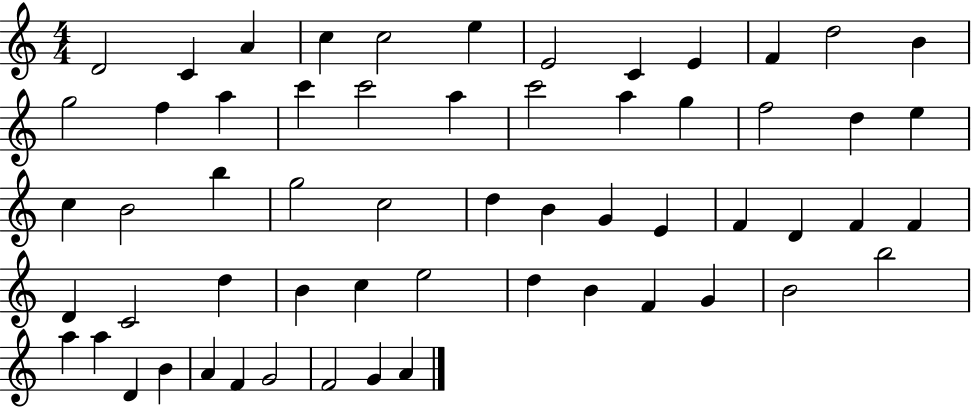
{
  \clef treble
  \numericTimeSignature
  \time 4/4
  \key c \major
  d'2 c'4 a'4 | c''4 c''2 e''4 | e'2 c'4 e'4 | f'4 d''2 b'4 | \break g''2 f''4 a''4 | c'''4 c'''2 a''4 | c'''2 a''4 g''4 | f''2 d''4 e''4 | \break c''4 b'2 b''4 | g''2 c''2 | d''4 b'4 g'4 e'4 | f'4 d'4 f'4 f'4 | \break d'4 c'2 d''4 | b'4 c''4 e''2 | d''4 b'4 f'4 g'4 | b'2 b''2 | \break a''4 a''4 d'4 b'4 | a'4 f'4 g'2 | f'2 g'4 a'4 | \bar "|."
}